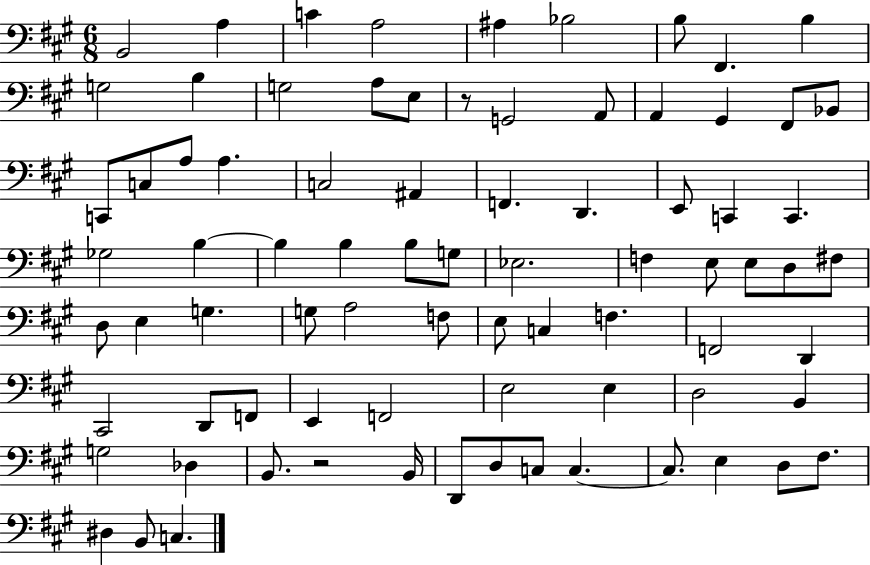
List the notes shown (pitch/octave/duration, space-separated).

B2/h A3/q C4/q A3/h A#3/q Bb3/h B3/e F#2/q. B3/q G3/h B3/q G3/h A3/e E3/e R/e G2/h A2/e A2/q G#2/q F#2/e Bb2/e C2/e C3/e A3/e A3/q. C3/h A#2/q F2/q. D2/q. E2/e C2/q C2/q. Gb3/h B3/q B3/q B3/q B3/e G3/e Eb3/h. F3/q E3/e E3/e D3/e F#3/e D3/e E3/q G3/q. G3/e A3/h F3/e E3/e C3/q F3/q. F2/h D2/q C#2/h D2/e F2/e E2/q F2/h E3/h E3/q D3/h B2/q G3/h Db3/q B2/e. R/h B2/s D2/e D3/e C3/e C3/q. C3/e. E3/q D3/e F#3/e. D#3/q B2/e C3/q.